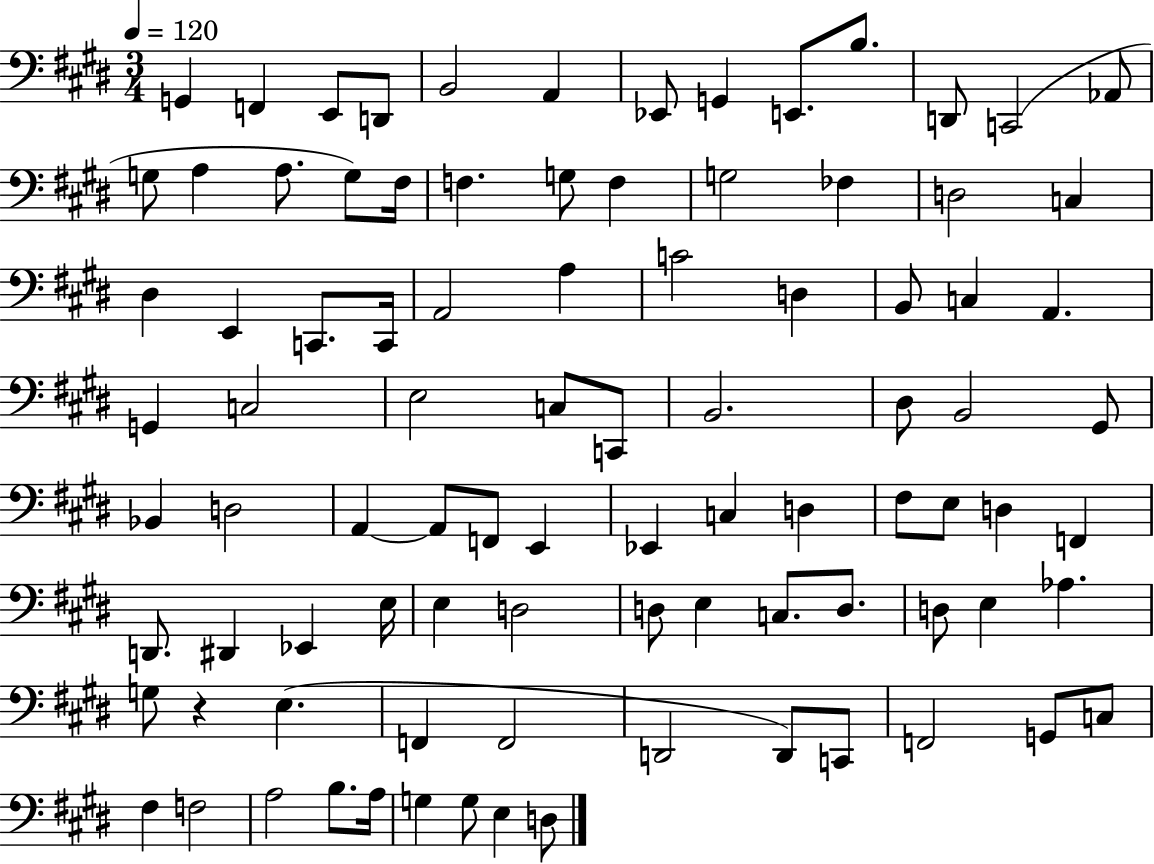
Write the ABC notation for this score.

X:1
T:
M:3/4
L:1/8
Q:1/4=120
K:E clef=bass
=G,,2 =F,,2 E,, =D,, | B,,4 A,,2 | _E,, =G,,2 =E,,3/2 B,3/2 | =D,, (=C,,4 _A,, |
=G, A,2 A,3/2 =G,) F,/2 | =F,3 =G, =F,2 | =G,4 _F,2 | =D,4 =C,2 |
D,2 E,,2 =C,,3/2 =C,,/2 | A,,4 A,2 | =C4 =D,2 | B,, =C,2 A,,3 |
=G,,2 =C,4 | E,4 =C, =C,, | B,,6 | D, B,,4 G,, |
_B,,2 =D,4 | A,,2- A,, =F,, E,,2 | _E,,2 =C,2 =D,2 | F, E, =D,2 =F,,2 |
=D,,3/2 ^D,,2 _E,,2 =E,/2 | E,2 =D,4 | =D, E,2 =C,3/2 =D,3/2 | =D, E,2 _A,3 |
=G, z2 (E,3 | =F,,2 =F,,4 | =D,,4 =D,,) =C,, | =F,,4 =G,, =C, |
F,2 =F,4 | A,4 B,3/2 A,/2 | =G,2 =G, E,2 =D, |]